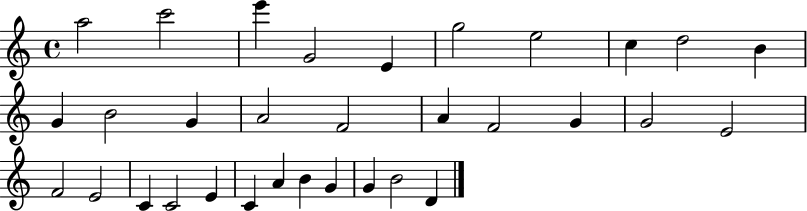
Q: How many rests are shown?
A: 0